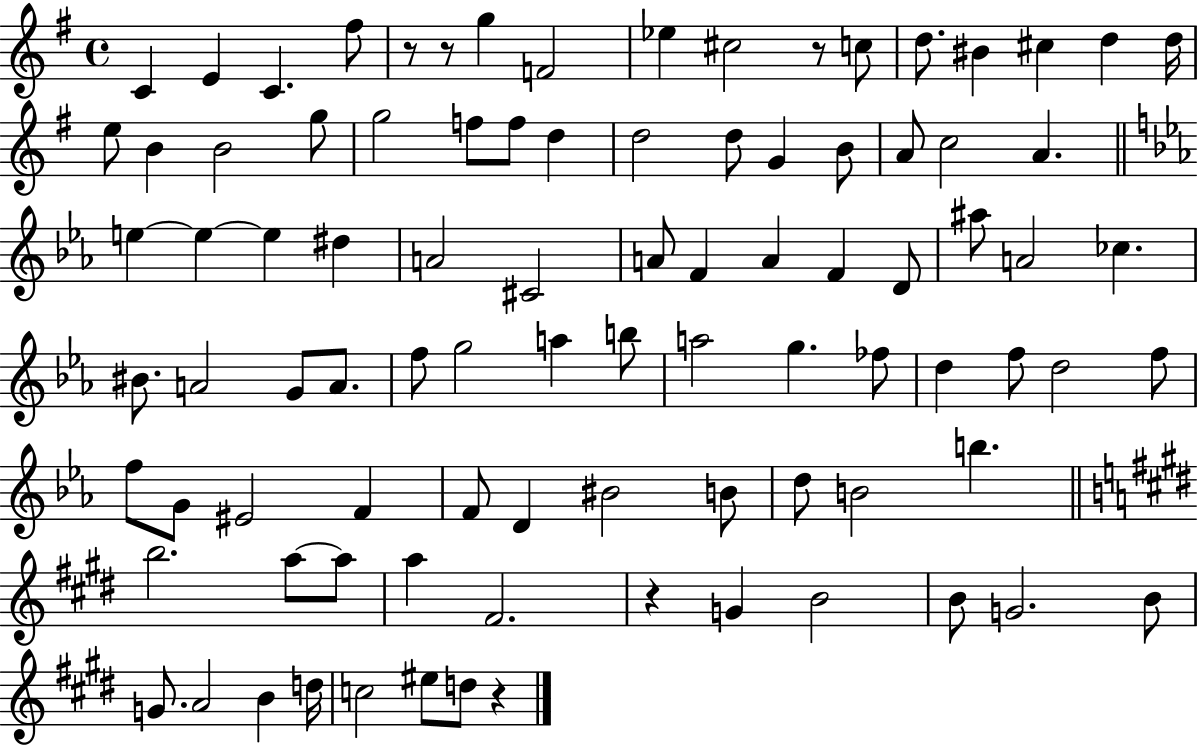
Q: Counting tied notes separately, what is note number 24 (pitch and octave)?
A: D5